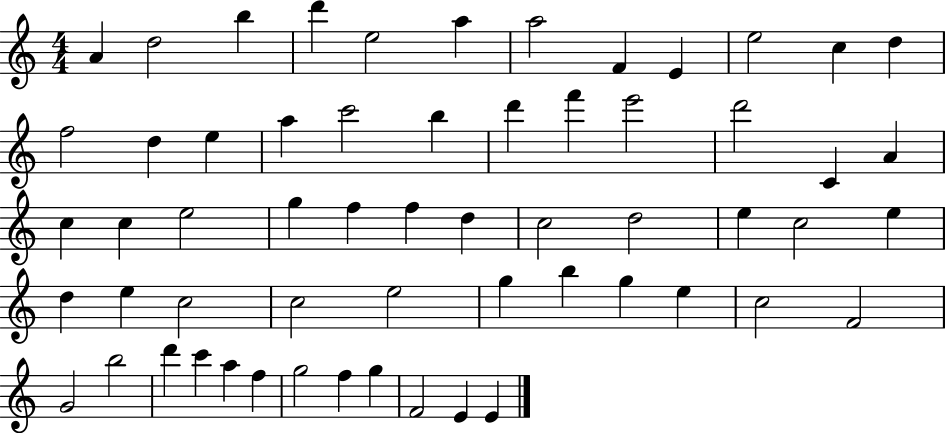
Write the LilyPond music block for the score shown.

{
  \clef treble
  \numericTimeSignature
  \time 4/4
  \key c \major
  a'4 d''2 b''4 | d'''4 e''2 a''4 | a''2 f'4 e'4 | e''2 c''4 d''4 | \break f''2 d''4 e''4 | a''4 c'''2 b''4 | d'''4 f'''4 e'''2 | d'''2 c'4 a'4 | \break c''4 c''4 e''2 | g''4 f''4 f''4 d''4 | c''2 d''2 | e''4 c''2 e''4 | \break d''4 e''4 c''2 | c''2 e''2 | g''4 b''4 g''4 e''4 | c''2 f'2 | \break g'2 b''2 | d'''4 c'''4 a''4 f''4 | g''2 f''4 g''4 | f'2 e'4 e'4 | \break \bar "|."
}